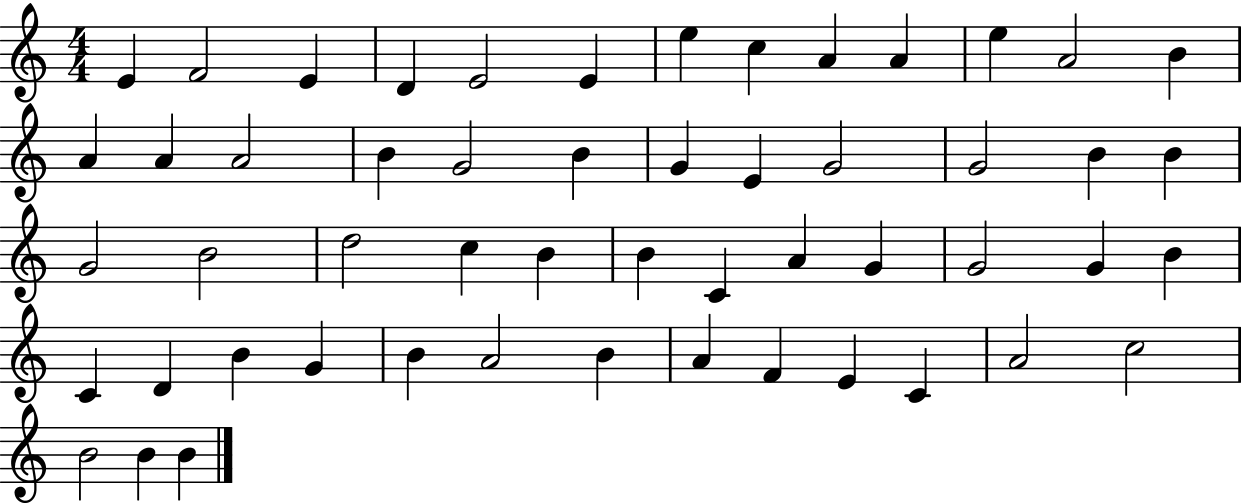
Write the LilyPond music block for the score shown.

{
  \clef treble
  \numericTimeSignature
  \time 4/4
  \key c \major
  e'4 f'2 e'4 | d'4 e'2 e'4 | e''4 c''4 a'4 a'4 | e''4 a'2 b'4 | \break a'4 a'4 a'2 | b'4 g'2 b'4 | g'4 e'4 g'2 | g'2 b'4 b'4 | \break g'2 b'2 | d''2 c''4 b'4 | b'4 c'4 a'4 g'4 | g'2 g'4 b'4 | \break c'4 d'4 b'4 g'4 | b'4 a'2 b'4 | a'4 f'4 e'4 c'4 | a'2 c''2 | \break b'2 b'4 b'4 | \bar "|."
}